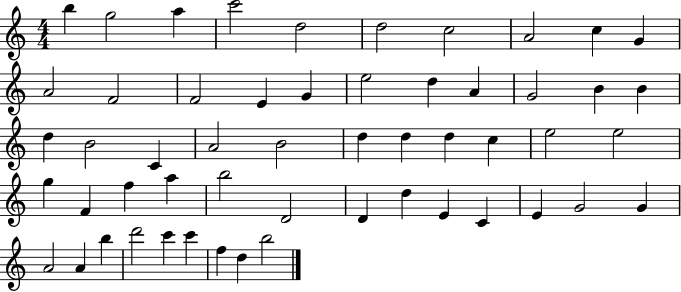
{
  \clef treble
  \numericTimeSignature
  \time 4/4
  \key c \major
  b''4 g''2 a''4 | c'''2 d''2 | d''2 c''2 | a'2 c''4 g'4 | \break a'2 f'2 | f'2 e'4 g'4 | e''2 d''4 a'4 | g'2 b'4 b'4 | \break d''4 b'2 c'4 | a'2 b'2 | d''4 d''4 d''4 c''4 | e''2 e''2 | \break g''4 f'4 f''4 a''4 | b''2 d'2 | d'4 d''4 e'4 c'4 | e'4 g'2 g'4 | \break a'2 a'4 b''4 | d'''2 c'''4 c'''4 | f''4 d''4 b''2 | \bar "|."
}